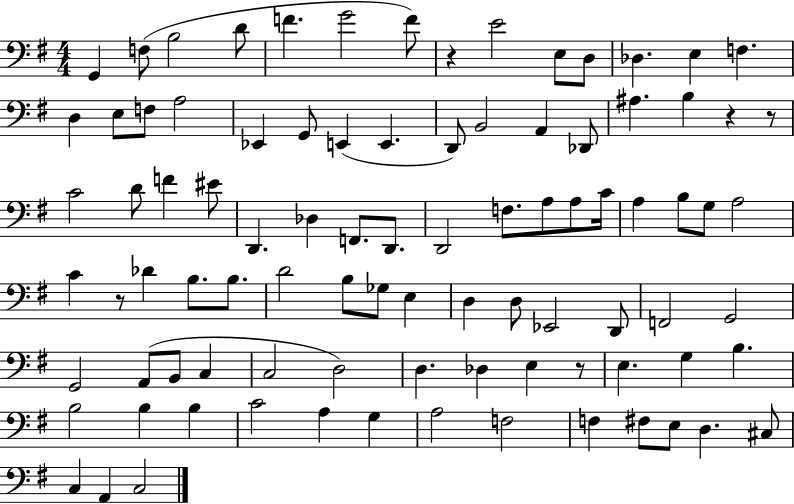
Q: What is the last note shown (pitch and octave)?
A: C3